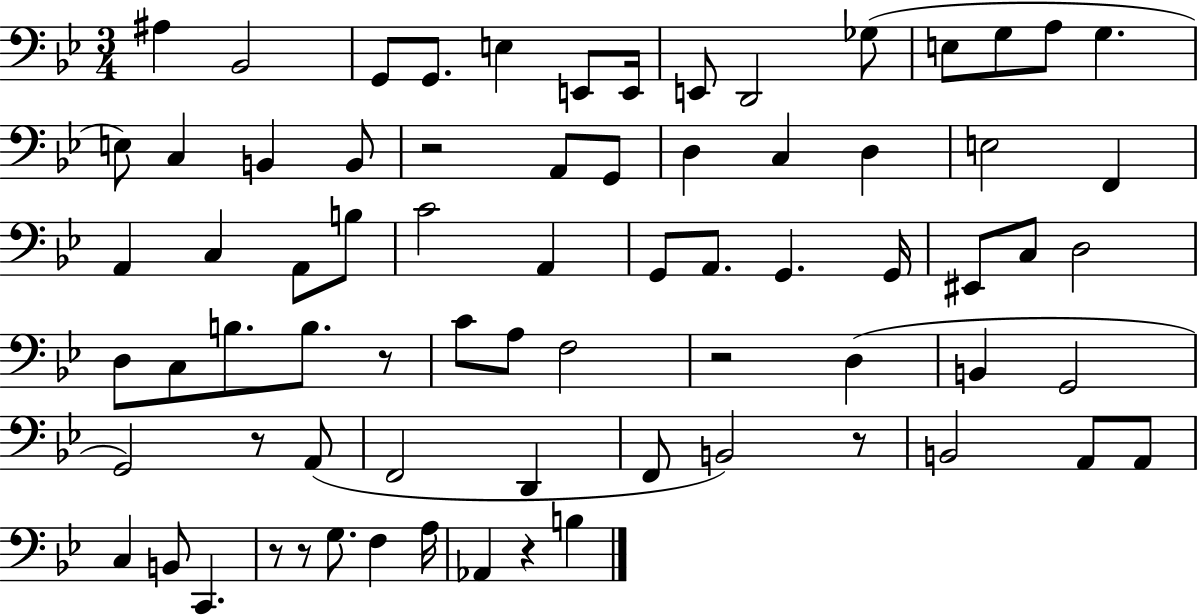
A#3/q Bb2/h G2/e G2/e. E3/q E2/e E2/s E2/e D2/h Gb3/e E3/e G3/e A3/e G3/q. E3/e C3/q B2/q B2/e R/h A2/e G2/e D3/q C3/q D3/q E3/h F2/q A2/q C3/q A2/e B3/e C4/h A2/q G2/e A2/e. G2/q. G2/s E#2/e C3/e D3/h D3/e C3/e B3/e. B3/e. R/e C4/e A3/e F3/h R/h D3/q B2/q G2/h G2/h R/e A2/e F2/h D2/q F2/e B2/h R/e B2/h A2/e A2/e C3/q B2/e C2/q. R/e R/e G3/e. F3/q A3/s Ab2/q R/q B3/q